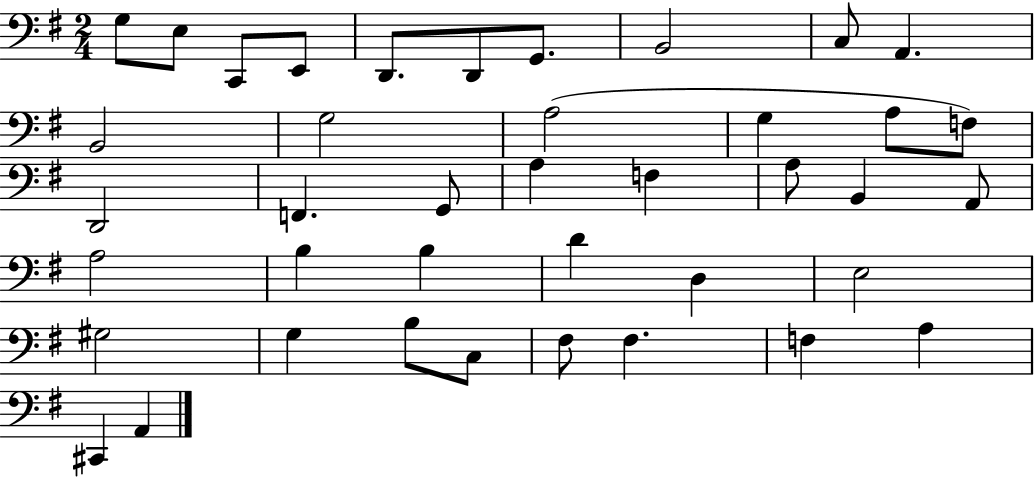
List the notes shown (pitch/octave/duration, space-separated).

G3/e E3/e C2/e E2/e D2/e. D2/e G2/e. B2/h C3/e A2/q. B2/h G3/h A3/h G3/q A3/e F3/e D2/h F2/q. G2/e A3/q F3/q A3/e B2/q A2/e A3/h B3/q B3/q D4/q D3/q E3/h G#3/h G3/q B3/e C3/e F#3/e F#3/q. F3/q A3/q C#2/q A2/q